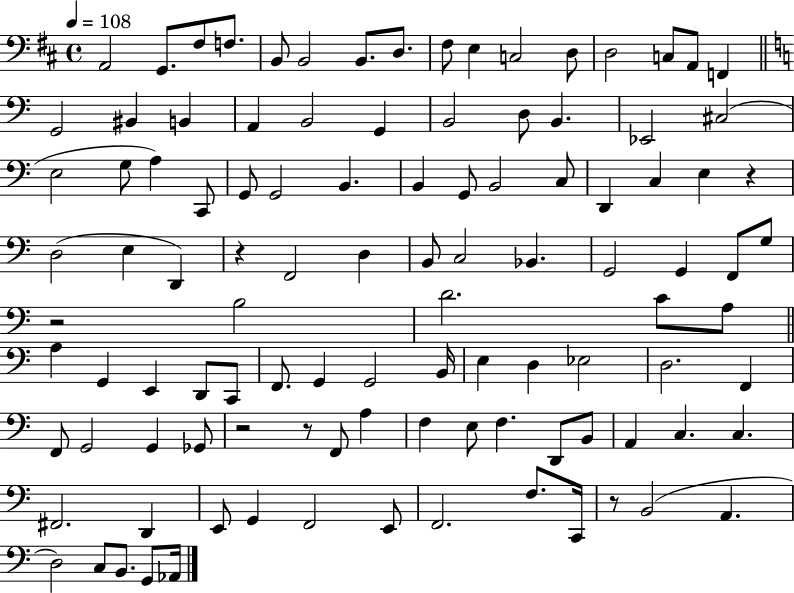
X:1
T:
M:C
L:1/8
Q:1/4=108
K:D clef=bass
A,,4 G,,3/2 F, =F,3/2 | B,, B,,4 B,,3/2 D,3/2 | F, E,2 =C,4 D, | D,4 =C, A,, =F,,2 ||
K:C clef=bass
G,,4 ^B,,2 =B,,2 | A,,2 B,,4 G,,2 | B,,4 D, B,,3 | _E,,4 (^C,4 |
E,4 G, A,2) C,, | G,, G,,4 B,,3 | B,,2 G,, B,,4 C, | D,,2 C,2 E,2 z2 |
(D,4 E,2 D,,2) | z2 F,,4 D,2 | B,, C,4 _B,,3 | G,,4 G,,2 F,, G, |
z4 B,4 | D6 C A, ||
K:C clef=bass
A,2 G,,2 E,,2 D,, C,, | F,,3/2 G,,2 G,,4 B,,/2 | E,2 D,2 _E,4 | D,6 F,,2 |
F,, G,,4 G,,2 _G,, | z4 z F,, A,2 | F,2 E, F,3 D,, B,, | A,,2 C,3 C,3 |
^F,,6 D,,2 | E,, G,,2 F,,4 E,, | F,,6 F,3/2 C,,/2 | z (B,,4 A,,3 |
D,4) C, B,,3/2 G,, _A,,/2 |]